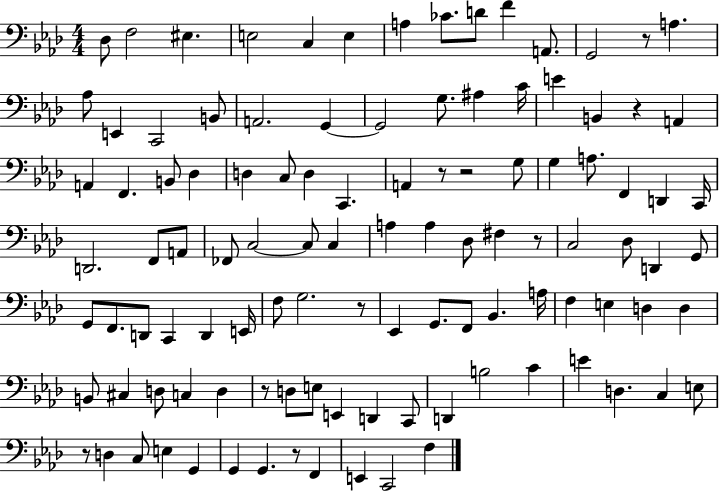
Db3/e F3/h E#3/q. E3/h C3/q E3/q A3/q Cb4/e. D4/e F4/q A2/e. G2/h R/e A3/q. Ab3/e E2/q C2/h B2/e A2/h. G2/q G2/h G3/e. A#3/q C4/s E4/q B2/q R/q A2/q A2/q F2/q. B2/e Db3/q D3/q C3/e D3/q C2/q. A2/q R/e R/h G3/e G3/q A3/e. F2/q D2/q C2/s D2/h. F2/e A2/e Fb2/e C3/h C3/e C3/q A3/q A3/q Db3/e F#3/q R/e C3/h Db3/e D2/q G2/e G2/e F2/e. D2/e C2/q D2/q E2/s F3/e G3/h. R/e Eb2/q G2/e. F2/e Bb2/q. A3/s F3/q E3/q D3/q D3/q B2/e C#3/q D3/e C3/q D3/q R/e D3/e E3/e E2/q D2/q C2/e D2/q B3/h C4/q E4/q D3/q. C3/q E3/e R/e D3/q C3/e E3/q G2/q G2/q G2/q. R/e F2/q E2/q C2/h F3/q